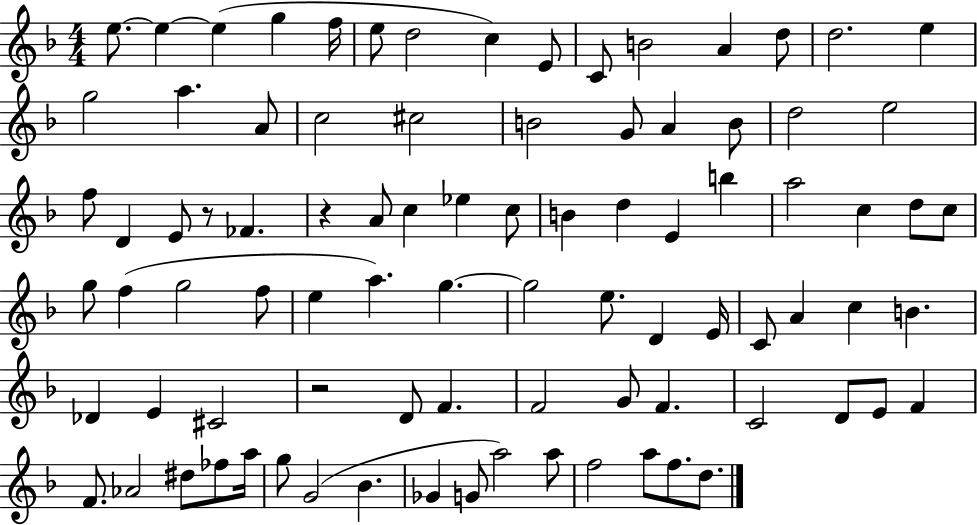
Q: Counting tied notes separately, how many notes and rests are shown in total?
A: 88